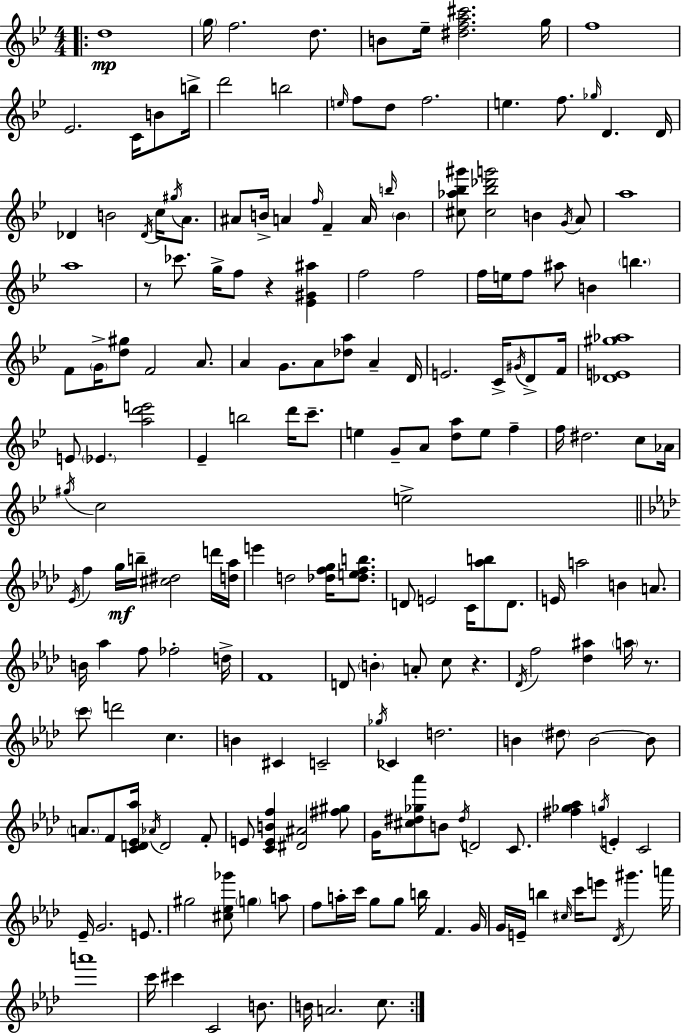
{
  \clef treble
  \numericTimeSignature
  \time 4/4
  \key g \minor
  \repeat volta 2 { \bar ".|:" d''1\mp | \parenthesize g''16 f''2. d''8. | b'8 ees''16-- <dis'' f'' a'' cis'''>2. g''16 | f''1 | \break ees'2. c'16 b'8 b''16-> | d'''2 b''2 | \grace { e''16 } f''8 d''8 f''2. | e''4. f''8. \grace { ges''16 } d'4. d'16 | \break des'4 b'2 \acciaccatura { des'16 } c''16 \acciaccatura { gis''16 } a'8. | ais'8 b'16-> a'4 \grace { f''16 } f'4-- a'16 \grace { b''16 } \parenthesize b'4 | <cis'' aes'' bes'' gis'''>8 <cis'' bes'' des''' g'''>2 b'4 \acciaccatura { g'16 } a'8 | a''1 | \break a''1 | r8 ces'''8. g''16-> f''8 r4 <ees' gis' ais''>4 | f''2 f''2 | f''16 e''16 f''8 ais''8 b'4 \parenthesize b''4. | \break f'8 \parenthesize g'16-> <d'' gis''>8 f'2 a'8. | a'4 g'8. a'8 <des'' a''>8 a'4-- d'16 | e'2. c'16-> \acciaccatura { gis'16 } d'8-> f'16 | <des' e' gis'' aes''>1 | \break e'8 \parenthesize ees'4. <a'' d''' e'''>2 | ees'4-- b''2 d'''16 c'''8.-- | e''4 g'8-- a'8 <d'' a''>8 e''8 f''4-- | f''16 dis''2. c''8 aes'16 | \break \acciaccatura { gis''16 } c''2 e''2-> | \bar "||" \break \key aes \major \acciaccatura { ees'16 } f''4 g''16\mf b''16-- <cis'' dis''>2 d'''16 <d'' aes''>16 | e'''4 d''2 <des'' f'' g''>16 <des'' e'' f'' b''>8. | d'8 e'2 c'16 <aes'' b''>8 d'8. | e'16 a''2 b'4 a'8. | \break b'16 aes''4 f''8 fes''2-. d''16-> | f'1 | d'8 \parenthesize b'4-. a'8-. c''8 r4. | \acciaccatura { des'16 } f''2 <des'' ais''>4 \parenthesize a''16 r8. | \break \parenthesize c'''8 d'''2 c''4. | b'4 cis'4 c'2-- | \acciaccatura { ges''16 } ces'4 d''2. | b'4 \parenthesize dis''8 b'2~ b'8 | \break \parenthesize a'8. f'8 <c' d' ees' aes''>16 \acciaccatura { aes'16 } d'2 f'8-. | e'8 <c' e' b' f''>4 <dis' ais'>2 <fis'' gis''>8 | g'16 <cis'' dis'' ges'' aes'''>8 b'8 \acciaccatura { dis''16 } d'2 c'8. | <fis'' ges'' aes''>4 \acciaccatura { g''16 } e'4-. c'2 | \break ees'16-- g'2. e'8. | gis''2 <cis'' ees'' ges'''>8 \parenthesize g''4 a''8 | f''8 a''16-. c'''16 g''8 g''8 b''16 f'4. g'16 | g'16 e'16-- b''4 \grace { cis''16 } c'''16 e'''8 \acciaccatura { des'16 } gis'''4. a'''16 | \break a'''1 | c'''16 cis'''4 c'2 b'8. | b'16 a'2. c''8. | }
}